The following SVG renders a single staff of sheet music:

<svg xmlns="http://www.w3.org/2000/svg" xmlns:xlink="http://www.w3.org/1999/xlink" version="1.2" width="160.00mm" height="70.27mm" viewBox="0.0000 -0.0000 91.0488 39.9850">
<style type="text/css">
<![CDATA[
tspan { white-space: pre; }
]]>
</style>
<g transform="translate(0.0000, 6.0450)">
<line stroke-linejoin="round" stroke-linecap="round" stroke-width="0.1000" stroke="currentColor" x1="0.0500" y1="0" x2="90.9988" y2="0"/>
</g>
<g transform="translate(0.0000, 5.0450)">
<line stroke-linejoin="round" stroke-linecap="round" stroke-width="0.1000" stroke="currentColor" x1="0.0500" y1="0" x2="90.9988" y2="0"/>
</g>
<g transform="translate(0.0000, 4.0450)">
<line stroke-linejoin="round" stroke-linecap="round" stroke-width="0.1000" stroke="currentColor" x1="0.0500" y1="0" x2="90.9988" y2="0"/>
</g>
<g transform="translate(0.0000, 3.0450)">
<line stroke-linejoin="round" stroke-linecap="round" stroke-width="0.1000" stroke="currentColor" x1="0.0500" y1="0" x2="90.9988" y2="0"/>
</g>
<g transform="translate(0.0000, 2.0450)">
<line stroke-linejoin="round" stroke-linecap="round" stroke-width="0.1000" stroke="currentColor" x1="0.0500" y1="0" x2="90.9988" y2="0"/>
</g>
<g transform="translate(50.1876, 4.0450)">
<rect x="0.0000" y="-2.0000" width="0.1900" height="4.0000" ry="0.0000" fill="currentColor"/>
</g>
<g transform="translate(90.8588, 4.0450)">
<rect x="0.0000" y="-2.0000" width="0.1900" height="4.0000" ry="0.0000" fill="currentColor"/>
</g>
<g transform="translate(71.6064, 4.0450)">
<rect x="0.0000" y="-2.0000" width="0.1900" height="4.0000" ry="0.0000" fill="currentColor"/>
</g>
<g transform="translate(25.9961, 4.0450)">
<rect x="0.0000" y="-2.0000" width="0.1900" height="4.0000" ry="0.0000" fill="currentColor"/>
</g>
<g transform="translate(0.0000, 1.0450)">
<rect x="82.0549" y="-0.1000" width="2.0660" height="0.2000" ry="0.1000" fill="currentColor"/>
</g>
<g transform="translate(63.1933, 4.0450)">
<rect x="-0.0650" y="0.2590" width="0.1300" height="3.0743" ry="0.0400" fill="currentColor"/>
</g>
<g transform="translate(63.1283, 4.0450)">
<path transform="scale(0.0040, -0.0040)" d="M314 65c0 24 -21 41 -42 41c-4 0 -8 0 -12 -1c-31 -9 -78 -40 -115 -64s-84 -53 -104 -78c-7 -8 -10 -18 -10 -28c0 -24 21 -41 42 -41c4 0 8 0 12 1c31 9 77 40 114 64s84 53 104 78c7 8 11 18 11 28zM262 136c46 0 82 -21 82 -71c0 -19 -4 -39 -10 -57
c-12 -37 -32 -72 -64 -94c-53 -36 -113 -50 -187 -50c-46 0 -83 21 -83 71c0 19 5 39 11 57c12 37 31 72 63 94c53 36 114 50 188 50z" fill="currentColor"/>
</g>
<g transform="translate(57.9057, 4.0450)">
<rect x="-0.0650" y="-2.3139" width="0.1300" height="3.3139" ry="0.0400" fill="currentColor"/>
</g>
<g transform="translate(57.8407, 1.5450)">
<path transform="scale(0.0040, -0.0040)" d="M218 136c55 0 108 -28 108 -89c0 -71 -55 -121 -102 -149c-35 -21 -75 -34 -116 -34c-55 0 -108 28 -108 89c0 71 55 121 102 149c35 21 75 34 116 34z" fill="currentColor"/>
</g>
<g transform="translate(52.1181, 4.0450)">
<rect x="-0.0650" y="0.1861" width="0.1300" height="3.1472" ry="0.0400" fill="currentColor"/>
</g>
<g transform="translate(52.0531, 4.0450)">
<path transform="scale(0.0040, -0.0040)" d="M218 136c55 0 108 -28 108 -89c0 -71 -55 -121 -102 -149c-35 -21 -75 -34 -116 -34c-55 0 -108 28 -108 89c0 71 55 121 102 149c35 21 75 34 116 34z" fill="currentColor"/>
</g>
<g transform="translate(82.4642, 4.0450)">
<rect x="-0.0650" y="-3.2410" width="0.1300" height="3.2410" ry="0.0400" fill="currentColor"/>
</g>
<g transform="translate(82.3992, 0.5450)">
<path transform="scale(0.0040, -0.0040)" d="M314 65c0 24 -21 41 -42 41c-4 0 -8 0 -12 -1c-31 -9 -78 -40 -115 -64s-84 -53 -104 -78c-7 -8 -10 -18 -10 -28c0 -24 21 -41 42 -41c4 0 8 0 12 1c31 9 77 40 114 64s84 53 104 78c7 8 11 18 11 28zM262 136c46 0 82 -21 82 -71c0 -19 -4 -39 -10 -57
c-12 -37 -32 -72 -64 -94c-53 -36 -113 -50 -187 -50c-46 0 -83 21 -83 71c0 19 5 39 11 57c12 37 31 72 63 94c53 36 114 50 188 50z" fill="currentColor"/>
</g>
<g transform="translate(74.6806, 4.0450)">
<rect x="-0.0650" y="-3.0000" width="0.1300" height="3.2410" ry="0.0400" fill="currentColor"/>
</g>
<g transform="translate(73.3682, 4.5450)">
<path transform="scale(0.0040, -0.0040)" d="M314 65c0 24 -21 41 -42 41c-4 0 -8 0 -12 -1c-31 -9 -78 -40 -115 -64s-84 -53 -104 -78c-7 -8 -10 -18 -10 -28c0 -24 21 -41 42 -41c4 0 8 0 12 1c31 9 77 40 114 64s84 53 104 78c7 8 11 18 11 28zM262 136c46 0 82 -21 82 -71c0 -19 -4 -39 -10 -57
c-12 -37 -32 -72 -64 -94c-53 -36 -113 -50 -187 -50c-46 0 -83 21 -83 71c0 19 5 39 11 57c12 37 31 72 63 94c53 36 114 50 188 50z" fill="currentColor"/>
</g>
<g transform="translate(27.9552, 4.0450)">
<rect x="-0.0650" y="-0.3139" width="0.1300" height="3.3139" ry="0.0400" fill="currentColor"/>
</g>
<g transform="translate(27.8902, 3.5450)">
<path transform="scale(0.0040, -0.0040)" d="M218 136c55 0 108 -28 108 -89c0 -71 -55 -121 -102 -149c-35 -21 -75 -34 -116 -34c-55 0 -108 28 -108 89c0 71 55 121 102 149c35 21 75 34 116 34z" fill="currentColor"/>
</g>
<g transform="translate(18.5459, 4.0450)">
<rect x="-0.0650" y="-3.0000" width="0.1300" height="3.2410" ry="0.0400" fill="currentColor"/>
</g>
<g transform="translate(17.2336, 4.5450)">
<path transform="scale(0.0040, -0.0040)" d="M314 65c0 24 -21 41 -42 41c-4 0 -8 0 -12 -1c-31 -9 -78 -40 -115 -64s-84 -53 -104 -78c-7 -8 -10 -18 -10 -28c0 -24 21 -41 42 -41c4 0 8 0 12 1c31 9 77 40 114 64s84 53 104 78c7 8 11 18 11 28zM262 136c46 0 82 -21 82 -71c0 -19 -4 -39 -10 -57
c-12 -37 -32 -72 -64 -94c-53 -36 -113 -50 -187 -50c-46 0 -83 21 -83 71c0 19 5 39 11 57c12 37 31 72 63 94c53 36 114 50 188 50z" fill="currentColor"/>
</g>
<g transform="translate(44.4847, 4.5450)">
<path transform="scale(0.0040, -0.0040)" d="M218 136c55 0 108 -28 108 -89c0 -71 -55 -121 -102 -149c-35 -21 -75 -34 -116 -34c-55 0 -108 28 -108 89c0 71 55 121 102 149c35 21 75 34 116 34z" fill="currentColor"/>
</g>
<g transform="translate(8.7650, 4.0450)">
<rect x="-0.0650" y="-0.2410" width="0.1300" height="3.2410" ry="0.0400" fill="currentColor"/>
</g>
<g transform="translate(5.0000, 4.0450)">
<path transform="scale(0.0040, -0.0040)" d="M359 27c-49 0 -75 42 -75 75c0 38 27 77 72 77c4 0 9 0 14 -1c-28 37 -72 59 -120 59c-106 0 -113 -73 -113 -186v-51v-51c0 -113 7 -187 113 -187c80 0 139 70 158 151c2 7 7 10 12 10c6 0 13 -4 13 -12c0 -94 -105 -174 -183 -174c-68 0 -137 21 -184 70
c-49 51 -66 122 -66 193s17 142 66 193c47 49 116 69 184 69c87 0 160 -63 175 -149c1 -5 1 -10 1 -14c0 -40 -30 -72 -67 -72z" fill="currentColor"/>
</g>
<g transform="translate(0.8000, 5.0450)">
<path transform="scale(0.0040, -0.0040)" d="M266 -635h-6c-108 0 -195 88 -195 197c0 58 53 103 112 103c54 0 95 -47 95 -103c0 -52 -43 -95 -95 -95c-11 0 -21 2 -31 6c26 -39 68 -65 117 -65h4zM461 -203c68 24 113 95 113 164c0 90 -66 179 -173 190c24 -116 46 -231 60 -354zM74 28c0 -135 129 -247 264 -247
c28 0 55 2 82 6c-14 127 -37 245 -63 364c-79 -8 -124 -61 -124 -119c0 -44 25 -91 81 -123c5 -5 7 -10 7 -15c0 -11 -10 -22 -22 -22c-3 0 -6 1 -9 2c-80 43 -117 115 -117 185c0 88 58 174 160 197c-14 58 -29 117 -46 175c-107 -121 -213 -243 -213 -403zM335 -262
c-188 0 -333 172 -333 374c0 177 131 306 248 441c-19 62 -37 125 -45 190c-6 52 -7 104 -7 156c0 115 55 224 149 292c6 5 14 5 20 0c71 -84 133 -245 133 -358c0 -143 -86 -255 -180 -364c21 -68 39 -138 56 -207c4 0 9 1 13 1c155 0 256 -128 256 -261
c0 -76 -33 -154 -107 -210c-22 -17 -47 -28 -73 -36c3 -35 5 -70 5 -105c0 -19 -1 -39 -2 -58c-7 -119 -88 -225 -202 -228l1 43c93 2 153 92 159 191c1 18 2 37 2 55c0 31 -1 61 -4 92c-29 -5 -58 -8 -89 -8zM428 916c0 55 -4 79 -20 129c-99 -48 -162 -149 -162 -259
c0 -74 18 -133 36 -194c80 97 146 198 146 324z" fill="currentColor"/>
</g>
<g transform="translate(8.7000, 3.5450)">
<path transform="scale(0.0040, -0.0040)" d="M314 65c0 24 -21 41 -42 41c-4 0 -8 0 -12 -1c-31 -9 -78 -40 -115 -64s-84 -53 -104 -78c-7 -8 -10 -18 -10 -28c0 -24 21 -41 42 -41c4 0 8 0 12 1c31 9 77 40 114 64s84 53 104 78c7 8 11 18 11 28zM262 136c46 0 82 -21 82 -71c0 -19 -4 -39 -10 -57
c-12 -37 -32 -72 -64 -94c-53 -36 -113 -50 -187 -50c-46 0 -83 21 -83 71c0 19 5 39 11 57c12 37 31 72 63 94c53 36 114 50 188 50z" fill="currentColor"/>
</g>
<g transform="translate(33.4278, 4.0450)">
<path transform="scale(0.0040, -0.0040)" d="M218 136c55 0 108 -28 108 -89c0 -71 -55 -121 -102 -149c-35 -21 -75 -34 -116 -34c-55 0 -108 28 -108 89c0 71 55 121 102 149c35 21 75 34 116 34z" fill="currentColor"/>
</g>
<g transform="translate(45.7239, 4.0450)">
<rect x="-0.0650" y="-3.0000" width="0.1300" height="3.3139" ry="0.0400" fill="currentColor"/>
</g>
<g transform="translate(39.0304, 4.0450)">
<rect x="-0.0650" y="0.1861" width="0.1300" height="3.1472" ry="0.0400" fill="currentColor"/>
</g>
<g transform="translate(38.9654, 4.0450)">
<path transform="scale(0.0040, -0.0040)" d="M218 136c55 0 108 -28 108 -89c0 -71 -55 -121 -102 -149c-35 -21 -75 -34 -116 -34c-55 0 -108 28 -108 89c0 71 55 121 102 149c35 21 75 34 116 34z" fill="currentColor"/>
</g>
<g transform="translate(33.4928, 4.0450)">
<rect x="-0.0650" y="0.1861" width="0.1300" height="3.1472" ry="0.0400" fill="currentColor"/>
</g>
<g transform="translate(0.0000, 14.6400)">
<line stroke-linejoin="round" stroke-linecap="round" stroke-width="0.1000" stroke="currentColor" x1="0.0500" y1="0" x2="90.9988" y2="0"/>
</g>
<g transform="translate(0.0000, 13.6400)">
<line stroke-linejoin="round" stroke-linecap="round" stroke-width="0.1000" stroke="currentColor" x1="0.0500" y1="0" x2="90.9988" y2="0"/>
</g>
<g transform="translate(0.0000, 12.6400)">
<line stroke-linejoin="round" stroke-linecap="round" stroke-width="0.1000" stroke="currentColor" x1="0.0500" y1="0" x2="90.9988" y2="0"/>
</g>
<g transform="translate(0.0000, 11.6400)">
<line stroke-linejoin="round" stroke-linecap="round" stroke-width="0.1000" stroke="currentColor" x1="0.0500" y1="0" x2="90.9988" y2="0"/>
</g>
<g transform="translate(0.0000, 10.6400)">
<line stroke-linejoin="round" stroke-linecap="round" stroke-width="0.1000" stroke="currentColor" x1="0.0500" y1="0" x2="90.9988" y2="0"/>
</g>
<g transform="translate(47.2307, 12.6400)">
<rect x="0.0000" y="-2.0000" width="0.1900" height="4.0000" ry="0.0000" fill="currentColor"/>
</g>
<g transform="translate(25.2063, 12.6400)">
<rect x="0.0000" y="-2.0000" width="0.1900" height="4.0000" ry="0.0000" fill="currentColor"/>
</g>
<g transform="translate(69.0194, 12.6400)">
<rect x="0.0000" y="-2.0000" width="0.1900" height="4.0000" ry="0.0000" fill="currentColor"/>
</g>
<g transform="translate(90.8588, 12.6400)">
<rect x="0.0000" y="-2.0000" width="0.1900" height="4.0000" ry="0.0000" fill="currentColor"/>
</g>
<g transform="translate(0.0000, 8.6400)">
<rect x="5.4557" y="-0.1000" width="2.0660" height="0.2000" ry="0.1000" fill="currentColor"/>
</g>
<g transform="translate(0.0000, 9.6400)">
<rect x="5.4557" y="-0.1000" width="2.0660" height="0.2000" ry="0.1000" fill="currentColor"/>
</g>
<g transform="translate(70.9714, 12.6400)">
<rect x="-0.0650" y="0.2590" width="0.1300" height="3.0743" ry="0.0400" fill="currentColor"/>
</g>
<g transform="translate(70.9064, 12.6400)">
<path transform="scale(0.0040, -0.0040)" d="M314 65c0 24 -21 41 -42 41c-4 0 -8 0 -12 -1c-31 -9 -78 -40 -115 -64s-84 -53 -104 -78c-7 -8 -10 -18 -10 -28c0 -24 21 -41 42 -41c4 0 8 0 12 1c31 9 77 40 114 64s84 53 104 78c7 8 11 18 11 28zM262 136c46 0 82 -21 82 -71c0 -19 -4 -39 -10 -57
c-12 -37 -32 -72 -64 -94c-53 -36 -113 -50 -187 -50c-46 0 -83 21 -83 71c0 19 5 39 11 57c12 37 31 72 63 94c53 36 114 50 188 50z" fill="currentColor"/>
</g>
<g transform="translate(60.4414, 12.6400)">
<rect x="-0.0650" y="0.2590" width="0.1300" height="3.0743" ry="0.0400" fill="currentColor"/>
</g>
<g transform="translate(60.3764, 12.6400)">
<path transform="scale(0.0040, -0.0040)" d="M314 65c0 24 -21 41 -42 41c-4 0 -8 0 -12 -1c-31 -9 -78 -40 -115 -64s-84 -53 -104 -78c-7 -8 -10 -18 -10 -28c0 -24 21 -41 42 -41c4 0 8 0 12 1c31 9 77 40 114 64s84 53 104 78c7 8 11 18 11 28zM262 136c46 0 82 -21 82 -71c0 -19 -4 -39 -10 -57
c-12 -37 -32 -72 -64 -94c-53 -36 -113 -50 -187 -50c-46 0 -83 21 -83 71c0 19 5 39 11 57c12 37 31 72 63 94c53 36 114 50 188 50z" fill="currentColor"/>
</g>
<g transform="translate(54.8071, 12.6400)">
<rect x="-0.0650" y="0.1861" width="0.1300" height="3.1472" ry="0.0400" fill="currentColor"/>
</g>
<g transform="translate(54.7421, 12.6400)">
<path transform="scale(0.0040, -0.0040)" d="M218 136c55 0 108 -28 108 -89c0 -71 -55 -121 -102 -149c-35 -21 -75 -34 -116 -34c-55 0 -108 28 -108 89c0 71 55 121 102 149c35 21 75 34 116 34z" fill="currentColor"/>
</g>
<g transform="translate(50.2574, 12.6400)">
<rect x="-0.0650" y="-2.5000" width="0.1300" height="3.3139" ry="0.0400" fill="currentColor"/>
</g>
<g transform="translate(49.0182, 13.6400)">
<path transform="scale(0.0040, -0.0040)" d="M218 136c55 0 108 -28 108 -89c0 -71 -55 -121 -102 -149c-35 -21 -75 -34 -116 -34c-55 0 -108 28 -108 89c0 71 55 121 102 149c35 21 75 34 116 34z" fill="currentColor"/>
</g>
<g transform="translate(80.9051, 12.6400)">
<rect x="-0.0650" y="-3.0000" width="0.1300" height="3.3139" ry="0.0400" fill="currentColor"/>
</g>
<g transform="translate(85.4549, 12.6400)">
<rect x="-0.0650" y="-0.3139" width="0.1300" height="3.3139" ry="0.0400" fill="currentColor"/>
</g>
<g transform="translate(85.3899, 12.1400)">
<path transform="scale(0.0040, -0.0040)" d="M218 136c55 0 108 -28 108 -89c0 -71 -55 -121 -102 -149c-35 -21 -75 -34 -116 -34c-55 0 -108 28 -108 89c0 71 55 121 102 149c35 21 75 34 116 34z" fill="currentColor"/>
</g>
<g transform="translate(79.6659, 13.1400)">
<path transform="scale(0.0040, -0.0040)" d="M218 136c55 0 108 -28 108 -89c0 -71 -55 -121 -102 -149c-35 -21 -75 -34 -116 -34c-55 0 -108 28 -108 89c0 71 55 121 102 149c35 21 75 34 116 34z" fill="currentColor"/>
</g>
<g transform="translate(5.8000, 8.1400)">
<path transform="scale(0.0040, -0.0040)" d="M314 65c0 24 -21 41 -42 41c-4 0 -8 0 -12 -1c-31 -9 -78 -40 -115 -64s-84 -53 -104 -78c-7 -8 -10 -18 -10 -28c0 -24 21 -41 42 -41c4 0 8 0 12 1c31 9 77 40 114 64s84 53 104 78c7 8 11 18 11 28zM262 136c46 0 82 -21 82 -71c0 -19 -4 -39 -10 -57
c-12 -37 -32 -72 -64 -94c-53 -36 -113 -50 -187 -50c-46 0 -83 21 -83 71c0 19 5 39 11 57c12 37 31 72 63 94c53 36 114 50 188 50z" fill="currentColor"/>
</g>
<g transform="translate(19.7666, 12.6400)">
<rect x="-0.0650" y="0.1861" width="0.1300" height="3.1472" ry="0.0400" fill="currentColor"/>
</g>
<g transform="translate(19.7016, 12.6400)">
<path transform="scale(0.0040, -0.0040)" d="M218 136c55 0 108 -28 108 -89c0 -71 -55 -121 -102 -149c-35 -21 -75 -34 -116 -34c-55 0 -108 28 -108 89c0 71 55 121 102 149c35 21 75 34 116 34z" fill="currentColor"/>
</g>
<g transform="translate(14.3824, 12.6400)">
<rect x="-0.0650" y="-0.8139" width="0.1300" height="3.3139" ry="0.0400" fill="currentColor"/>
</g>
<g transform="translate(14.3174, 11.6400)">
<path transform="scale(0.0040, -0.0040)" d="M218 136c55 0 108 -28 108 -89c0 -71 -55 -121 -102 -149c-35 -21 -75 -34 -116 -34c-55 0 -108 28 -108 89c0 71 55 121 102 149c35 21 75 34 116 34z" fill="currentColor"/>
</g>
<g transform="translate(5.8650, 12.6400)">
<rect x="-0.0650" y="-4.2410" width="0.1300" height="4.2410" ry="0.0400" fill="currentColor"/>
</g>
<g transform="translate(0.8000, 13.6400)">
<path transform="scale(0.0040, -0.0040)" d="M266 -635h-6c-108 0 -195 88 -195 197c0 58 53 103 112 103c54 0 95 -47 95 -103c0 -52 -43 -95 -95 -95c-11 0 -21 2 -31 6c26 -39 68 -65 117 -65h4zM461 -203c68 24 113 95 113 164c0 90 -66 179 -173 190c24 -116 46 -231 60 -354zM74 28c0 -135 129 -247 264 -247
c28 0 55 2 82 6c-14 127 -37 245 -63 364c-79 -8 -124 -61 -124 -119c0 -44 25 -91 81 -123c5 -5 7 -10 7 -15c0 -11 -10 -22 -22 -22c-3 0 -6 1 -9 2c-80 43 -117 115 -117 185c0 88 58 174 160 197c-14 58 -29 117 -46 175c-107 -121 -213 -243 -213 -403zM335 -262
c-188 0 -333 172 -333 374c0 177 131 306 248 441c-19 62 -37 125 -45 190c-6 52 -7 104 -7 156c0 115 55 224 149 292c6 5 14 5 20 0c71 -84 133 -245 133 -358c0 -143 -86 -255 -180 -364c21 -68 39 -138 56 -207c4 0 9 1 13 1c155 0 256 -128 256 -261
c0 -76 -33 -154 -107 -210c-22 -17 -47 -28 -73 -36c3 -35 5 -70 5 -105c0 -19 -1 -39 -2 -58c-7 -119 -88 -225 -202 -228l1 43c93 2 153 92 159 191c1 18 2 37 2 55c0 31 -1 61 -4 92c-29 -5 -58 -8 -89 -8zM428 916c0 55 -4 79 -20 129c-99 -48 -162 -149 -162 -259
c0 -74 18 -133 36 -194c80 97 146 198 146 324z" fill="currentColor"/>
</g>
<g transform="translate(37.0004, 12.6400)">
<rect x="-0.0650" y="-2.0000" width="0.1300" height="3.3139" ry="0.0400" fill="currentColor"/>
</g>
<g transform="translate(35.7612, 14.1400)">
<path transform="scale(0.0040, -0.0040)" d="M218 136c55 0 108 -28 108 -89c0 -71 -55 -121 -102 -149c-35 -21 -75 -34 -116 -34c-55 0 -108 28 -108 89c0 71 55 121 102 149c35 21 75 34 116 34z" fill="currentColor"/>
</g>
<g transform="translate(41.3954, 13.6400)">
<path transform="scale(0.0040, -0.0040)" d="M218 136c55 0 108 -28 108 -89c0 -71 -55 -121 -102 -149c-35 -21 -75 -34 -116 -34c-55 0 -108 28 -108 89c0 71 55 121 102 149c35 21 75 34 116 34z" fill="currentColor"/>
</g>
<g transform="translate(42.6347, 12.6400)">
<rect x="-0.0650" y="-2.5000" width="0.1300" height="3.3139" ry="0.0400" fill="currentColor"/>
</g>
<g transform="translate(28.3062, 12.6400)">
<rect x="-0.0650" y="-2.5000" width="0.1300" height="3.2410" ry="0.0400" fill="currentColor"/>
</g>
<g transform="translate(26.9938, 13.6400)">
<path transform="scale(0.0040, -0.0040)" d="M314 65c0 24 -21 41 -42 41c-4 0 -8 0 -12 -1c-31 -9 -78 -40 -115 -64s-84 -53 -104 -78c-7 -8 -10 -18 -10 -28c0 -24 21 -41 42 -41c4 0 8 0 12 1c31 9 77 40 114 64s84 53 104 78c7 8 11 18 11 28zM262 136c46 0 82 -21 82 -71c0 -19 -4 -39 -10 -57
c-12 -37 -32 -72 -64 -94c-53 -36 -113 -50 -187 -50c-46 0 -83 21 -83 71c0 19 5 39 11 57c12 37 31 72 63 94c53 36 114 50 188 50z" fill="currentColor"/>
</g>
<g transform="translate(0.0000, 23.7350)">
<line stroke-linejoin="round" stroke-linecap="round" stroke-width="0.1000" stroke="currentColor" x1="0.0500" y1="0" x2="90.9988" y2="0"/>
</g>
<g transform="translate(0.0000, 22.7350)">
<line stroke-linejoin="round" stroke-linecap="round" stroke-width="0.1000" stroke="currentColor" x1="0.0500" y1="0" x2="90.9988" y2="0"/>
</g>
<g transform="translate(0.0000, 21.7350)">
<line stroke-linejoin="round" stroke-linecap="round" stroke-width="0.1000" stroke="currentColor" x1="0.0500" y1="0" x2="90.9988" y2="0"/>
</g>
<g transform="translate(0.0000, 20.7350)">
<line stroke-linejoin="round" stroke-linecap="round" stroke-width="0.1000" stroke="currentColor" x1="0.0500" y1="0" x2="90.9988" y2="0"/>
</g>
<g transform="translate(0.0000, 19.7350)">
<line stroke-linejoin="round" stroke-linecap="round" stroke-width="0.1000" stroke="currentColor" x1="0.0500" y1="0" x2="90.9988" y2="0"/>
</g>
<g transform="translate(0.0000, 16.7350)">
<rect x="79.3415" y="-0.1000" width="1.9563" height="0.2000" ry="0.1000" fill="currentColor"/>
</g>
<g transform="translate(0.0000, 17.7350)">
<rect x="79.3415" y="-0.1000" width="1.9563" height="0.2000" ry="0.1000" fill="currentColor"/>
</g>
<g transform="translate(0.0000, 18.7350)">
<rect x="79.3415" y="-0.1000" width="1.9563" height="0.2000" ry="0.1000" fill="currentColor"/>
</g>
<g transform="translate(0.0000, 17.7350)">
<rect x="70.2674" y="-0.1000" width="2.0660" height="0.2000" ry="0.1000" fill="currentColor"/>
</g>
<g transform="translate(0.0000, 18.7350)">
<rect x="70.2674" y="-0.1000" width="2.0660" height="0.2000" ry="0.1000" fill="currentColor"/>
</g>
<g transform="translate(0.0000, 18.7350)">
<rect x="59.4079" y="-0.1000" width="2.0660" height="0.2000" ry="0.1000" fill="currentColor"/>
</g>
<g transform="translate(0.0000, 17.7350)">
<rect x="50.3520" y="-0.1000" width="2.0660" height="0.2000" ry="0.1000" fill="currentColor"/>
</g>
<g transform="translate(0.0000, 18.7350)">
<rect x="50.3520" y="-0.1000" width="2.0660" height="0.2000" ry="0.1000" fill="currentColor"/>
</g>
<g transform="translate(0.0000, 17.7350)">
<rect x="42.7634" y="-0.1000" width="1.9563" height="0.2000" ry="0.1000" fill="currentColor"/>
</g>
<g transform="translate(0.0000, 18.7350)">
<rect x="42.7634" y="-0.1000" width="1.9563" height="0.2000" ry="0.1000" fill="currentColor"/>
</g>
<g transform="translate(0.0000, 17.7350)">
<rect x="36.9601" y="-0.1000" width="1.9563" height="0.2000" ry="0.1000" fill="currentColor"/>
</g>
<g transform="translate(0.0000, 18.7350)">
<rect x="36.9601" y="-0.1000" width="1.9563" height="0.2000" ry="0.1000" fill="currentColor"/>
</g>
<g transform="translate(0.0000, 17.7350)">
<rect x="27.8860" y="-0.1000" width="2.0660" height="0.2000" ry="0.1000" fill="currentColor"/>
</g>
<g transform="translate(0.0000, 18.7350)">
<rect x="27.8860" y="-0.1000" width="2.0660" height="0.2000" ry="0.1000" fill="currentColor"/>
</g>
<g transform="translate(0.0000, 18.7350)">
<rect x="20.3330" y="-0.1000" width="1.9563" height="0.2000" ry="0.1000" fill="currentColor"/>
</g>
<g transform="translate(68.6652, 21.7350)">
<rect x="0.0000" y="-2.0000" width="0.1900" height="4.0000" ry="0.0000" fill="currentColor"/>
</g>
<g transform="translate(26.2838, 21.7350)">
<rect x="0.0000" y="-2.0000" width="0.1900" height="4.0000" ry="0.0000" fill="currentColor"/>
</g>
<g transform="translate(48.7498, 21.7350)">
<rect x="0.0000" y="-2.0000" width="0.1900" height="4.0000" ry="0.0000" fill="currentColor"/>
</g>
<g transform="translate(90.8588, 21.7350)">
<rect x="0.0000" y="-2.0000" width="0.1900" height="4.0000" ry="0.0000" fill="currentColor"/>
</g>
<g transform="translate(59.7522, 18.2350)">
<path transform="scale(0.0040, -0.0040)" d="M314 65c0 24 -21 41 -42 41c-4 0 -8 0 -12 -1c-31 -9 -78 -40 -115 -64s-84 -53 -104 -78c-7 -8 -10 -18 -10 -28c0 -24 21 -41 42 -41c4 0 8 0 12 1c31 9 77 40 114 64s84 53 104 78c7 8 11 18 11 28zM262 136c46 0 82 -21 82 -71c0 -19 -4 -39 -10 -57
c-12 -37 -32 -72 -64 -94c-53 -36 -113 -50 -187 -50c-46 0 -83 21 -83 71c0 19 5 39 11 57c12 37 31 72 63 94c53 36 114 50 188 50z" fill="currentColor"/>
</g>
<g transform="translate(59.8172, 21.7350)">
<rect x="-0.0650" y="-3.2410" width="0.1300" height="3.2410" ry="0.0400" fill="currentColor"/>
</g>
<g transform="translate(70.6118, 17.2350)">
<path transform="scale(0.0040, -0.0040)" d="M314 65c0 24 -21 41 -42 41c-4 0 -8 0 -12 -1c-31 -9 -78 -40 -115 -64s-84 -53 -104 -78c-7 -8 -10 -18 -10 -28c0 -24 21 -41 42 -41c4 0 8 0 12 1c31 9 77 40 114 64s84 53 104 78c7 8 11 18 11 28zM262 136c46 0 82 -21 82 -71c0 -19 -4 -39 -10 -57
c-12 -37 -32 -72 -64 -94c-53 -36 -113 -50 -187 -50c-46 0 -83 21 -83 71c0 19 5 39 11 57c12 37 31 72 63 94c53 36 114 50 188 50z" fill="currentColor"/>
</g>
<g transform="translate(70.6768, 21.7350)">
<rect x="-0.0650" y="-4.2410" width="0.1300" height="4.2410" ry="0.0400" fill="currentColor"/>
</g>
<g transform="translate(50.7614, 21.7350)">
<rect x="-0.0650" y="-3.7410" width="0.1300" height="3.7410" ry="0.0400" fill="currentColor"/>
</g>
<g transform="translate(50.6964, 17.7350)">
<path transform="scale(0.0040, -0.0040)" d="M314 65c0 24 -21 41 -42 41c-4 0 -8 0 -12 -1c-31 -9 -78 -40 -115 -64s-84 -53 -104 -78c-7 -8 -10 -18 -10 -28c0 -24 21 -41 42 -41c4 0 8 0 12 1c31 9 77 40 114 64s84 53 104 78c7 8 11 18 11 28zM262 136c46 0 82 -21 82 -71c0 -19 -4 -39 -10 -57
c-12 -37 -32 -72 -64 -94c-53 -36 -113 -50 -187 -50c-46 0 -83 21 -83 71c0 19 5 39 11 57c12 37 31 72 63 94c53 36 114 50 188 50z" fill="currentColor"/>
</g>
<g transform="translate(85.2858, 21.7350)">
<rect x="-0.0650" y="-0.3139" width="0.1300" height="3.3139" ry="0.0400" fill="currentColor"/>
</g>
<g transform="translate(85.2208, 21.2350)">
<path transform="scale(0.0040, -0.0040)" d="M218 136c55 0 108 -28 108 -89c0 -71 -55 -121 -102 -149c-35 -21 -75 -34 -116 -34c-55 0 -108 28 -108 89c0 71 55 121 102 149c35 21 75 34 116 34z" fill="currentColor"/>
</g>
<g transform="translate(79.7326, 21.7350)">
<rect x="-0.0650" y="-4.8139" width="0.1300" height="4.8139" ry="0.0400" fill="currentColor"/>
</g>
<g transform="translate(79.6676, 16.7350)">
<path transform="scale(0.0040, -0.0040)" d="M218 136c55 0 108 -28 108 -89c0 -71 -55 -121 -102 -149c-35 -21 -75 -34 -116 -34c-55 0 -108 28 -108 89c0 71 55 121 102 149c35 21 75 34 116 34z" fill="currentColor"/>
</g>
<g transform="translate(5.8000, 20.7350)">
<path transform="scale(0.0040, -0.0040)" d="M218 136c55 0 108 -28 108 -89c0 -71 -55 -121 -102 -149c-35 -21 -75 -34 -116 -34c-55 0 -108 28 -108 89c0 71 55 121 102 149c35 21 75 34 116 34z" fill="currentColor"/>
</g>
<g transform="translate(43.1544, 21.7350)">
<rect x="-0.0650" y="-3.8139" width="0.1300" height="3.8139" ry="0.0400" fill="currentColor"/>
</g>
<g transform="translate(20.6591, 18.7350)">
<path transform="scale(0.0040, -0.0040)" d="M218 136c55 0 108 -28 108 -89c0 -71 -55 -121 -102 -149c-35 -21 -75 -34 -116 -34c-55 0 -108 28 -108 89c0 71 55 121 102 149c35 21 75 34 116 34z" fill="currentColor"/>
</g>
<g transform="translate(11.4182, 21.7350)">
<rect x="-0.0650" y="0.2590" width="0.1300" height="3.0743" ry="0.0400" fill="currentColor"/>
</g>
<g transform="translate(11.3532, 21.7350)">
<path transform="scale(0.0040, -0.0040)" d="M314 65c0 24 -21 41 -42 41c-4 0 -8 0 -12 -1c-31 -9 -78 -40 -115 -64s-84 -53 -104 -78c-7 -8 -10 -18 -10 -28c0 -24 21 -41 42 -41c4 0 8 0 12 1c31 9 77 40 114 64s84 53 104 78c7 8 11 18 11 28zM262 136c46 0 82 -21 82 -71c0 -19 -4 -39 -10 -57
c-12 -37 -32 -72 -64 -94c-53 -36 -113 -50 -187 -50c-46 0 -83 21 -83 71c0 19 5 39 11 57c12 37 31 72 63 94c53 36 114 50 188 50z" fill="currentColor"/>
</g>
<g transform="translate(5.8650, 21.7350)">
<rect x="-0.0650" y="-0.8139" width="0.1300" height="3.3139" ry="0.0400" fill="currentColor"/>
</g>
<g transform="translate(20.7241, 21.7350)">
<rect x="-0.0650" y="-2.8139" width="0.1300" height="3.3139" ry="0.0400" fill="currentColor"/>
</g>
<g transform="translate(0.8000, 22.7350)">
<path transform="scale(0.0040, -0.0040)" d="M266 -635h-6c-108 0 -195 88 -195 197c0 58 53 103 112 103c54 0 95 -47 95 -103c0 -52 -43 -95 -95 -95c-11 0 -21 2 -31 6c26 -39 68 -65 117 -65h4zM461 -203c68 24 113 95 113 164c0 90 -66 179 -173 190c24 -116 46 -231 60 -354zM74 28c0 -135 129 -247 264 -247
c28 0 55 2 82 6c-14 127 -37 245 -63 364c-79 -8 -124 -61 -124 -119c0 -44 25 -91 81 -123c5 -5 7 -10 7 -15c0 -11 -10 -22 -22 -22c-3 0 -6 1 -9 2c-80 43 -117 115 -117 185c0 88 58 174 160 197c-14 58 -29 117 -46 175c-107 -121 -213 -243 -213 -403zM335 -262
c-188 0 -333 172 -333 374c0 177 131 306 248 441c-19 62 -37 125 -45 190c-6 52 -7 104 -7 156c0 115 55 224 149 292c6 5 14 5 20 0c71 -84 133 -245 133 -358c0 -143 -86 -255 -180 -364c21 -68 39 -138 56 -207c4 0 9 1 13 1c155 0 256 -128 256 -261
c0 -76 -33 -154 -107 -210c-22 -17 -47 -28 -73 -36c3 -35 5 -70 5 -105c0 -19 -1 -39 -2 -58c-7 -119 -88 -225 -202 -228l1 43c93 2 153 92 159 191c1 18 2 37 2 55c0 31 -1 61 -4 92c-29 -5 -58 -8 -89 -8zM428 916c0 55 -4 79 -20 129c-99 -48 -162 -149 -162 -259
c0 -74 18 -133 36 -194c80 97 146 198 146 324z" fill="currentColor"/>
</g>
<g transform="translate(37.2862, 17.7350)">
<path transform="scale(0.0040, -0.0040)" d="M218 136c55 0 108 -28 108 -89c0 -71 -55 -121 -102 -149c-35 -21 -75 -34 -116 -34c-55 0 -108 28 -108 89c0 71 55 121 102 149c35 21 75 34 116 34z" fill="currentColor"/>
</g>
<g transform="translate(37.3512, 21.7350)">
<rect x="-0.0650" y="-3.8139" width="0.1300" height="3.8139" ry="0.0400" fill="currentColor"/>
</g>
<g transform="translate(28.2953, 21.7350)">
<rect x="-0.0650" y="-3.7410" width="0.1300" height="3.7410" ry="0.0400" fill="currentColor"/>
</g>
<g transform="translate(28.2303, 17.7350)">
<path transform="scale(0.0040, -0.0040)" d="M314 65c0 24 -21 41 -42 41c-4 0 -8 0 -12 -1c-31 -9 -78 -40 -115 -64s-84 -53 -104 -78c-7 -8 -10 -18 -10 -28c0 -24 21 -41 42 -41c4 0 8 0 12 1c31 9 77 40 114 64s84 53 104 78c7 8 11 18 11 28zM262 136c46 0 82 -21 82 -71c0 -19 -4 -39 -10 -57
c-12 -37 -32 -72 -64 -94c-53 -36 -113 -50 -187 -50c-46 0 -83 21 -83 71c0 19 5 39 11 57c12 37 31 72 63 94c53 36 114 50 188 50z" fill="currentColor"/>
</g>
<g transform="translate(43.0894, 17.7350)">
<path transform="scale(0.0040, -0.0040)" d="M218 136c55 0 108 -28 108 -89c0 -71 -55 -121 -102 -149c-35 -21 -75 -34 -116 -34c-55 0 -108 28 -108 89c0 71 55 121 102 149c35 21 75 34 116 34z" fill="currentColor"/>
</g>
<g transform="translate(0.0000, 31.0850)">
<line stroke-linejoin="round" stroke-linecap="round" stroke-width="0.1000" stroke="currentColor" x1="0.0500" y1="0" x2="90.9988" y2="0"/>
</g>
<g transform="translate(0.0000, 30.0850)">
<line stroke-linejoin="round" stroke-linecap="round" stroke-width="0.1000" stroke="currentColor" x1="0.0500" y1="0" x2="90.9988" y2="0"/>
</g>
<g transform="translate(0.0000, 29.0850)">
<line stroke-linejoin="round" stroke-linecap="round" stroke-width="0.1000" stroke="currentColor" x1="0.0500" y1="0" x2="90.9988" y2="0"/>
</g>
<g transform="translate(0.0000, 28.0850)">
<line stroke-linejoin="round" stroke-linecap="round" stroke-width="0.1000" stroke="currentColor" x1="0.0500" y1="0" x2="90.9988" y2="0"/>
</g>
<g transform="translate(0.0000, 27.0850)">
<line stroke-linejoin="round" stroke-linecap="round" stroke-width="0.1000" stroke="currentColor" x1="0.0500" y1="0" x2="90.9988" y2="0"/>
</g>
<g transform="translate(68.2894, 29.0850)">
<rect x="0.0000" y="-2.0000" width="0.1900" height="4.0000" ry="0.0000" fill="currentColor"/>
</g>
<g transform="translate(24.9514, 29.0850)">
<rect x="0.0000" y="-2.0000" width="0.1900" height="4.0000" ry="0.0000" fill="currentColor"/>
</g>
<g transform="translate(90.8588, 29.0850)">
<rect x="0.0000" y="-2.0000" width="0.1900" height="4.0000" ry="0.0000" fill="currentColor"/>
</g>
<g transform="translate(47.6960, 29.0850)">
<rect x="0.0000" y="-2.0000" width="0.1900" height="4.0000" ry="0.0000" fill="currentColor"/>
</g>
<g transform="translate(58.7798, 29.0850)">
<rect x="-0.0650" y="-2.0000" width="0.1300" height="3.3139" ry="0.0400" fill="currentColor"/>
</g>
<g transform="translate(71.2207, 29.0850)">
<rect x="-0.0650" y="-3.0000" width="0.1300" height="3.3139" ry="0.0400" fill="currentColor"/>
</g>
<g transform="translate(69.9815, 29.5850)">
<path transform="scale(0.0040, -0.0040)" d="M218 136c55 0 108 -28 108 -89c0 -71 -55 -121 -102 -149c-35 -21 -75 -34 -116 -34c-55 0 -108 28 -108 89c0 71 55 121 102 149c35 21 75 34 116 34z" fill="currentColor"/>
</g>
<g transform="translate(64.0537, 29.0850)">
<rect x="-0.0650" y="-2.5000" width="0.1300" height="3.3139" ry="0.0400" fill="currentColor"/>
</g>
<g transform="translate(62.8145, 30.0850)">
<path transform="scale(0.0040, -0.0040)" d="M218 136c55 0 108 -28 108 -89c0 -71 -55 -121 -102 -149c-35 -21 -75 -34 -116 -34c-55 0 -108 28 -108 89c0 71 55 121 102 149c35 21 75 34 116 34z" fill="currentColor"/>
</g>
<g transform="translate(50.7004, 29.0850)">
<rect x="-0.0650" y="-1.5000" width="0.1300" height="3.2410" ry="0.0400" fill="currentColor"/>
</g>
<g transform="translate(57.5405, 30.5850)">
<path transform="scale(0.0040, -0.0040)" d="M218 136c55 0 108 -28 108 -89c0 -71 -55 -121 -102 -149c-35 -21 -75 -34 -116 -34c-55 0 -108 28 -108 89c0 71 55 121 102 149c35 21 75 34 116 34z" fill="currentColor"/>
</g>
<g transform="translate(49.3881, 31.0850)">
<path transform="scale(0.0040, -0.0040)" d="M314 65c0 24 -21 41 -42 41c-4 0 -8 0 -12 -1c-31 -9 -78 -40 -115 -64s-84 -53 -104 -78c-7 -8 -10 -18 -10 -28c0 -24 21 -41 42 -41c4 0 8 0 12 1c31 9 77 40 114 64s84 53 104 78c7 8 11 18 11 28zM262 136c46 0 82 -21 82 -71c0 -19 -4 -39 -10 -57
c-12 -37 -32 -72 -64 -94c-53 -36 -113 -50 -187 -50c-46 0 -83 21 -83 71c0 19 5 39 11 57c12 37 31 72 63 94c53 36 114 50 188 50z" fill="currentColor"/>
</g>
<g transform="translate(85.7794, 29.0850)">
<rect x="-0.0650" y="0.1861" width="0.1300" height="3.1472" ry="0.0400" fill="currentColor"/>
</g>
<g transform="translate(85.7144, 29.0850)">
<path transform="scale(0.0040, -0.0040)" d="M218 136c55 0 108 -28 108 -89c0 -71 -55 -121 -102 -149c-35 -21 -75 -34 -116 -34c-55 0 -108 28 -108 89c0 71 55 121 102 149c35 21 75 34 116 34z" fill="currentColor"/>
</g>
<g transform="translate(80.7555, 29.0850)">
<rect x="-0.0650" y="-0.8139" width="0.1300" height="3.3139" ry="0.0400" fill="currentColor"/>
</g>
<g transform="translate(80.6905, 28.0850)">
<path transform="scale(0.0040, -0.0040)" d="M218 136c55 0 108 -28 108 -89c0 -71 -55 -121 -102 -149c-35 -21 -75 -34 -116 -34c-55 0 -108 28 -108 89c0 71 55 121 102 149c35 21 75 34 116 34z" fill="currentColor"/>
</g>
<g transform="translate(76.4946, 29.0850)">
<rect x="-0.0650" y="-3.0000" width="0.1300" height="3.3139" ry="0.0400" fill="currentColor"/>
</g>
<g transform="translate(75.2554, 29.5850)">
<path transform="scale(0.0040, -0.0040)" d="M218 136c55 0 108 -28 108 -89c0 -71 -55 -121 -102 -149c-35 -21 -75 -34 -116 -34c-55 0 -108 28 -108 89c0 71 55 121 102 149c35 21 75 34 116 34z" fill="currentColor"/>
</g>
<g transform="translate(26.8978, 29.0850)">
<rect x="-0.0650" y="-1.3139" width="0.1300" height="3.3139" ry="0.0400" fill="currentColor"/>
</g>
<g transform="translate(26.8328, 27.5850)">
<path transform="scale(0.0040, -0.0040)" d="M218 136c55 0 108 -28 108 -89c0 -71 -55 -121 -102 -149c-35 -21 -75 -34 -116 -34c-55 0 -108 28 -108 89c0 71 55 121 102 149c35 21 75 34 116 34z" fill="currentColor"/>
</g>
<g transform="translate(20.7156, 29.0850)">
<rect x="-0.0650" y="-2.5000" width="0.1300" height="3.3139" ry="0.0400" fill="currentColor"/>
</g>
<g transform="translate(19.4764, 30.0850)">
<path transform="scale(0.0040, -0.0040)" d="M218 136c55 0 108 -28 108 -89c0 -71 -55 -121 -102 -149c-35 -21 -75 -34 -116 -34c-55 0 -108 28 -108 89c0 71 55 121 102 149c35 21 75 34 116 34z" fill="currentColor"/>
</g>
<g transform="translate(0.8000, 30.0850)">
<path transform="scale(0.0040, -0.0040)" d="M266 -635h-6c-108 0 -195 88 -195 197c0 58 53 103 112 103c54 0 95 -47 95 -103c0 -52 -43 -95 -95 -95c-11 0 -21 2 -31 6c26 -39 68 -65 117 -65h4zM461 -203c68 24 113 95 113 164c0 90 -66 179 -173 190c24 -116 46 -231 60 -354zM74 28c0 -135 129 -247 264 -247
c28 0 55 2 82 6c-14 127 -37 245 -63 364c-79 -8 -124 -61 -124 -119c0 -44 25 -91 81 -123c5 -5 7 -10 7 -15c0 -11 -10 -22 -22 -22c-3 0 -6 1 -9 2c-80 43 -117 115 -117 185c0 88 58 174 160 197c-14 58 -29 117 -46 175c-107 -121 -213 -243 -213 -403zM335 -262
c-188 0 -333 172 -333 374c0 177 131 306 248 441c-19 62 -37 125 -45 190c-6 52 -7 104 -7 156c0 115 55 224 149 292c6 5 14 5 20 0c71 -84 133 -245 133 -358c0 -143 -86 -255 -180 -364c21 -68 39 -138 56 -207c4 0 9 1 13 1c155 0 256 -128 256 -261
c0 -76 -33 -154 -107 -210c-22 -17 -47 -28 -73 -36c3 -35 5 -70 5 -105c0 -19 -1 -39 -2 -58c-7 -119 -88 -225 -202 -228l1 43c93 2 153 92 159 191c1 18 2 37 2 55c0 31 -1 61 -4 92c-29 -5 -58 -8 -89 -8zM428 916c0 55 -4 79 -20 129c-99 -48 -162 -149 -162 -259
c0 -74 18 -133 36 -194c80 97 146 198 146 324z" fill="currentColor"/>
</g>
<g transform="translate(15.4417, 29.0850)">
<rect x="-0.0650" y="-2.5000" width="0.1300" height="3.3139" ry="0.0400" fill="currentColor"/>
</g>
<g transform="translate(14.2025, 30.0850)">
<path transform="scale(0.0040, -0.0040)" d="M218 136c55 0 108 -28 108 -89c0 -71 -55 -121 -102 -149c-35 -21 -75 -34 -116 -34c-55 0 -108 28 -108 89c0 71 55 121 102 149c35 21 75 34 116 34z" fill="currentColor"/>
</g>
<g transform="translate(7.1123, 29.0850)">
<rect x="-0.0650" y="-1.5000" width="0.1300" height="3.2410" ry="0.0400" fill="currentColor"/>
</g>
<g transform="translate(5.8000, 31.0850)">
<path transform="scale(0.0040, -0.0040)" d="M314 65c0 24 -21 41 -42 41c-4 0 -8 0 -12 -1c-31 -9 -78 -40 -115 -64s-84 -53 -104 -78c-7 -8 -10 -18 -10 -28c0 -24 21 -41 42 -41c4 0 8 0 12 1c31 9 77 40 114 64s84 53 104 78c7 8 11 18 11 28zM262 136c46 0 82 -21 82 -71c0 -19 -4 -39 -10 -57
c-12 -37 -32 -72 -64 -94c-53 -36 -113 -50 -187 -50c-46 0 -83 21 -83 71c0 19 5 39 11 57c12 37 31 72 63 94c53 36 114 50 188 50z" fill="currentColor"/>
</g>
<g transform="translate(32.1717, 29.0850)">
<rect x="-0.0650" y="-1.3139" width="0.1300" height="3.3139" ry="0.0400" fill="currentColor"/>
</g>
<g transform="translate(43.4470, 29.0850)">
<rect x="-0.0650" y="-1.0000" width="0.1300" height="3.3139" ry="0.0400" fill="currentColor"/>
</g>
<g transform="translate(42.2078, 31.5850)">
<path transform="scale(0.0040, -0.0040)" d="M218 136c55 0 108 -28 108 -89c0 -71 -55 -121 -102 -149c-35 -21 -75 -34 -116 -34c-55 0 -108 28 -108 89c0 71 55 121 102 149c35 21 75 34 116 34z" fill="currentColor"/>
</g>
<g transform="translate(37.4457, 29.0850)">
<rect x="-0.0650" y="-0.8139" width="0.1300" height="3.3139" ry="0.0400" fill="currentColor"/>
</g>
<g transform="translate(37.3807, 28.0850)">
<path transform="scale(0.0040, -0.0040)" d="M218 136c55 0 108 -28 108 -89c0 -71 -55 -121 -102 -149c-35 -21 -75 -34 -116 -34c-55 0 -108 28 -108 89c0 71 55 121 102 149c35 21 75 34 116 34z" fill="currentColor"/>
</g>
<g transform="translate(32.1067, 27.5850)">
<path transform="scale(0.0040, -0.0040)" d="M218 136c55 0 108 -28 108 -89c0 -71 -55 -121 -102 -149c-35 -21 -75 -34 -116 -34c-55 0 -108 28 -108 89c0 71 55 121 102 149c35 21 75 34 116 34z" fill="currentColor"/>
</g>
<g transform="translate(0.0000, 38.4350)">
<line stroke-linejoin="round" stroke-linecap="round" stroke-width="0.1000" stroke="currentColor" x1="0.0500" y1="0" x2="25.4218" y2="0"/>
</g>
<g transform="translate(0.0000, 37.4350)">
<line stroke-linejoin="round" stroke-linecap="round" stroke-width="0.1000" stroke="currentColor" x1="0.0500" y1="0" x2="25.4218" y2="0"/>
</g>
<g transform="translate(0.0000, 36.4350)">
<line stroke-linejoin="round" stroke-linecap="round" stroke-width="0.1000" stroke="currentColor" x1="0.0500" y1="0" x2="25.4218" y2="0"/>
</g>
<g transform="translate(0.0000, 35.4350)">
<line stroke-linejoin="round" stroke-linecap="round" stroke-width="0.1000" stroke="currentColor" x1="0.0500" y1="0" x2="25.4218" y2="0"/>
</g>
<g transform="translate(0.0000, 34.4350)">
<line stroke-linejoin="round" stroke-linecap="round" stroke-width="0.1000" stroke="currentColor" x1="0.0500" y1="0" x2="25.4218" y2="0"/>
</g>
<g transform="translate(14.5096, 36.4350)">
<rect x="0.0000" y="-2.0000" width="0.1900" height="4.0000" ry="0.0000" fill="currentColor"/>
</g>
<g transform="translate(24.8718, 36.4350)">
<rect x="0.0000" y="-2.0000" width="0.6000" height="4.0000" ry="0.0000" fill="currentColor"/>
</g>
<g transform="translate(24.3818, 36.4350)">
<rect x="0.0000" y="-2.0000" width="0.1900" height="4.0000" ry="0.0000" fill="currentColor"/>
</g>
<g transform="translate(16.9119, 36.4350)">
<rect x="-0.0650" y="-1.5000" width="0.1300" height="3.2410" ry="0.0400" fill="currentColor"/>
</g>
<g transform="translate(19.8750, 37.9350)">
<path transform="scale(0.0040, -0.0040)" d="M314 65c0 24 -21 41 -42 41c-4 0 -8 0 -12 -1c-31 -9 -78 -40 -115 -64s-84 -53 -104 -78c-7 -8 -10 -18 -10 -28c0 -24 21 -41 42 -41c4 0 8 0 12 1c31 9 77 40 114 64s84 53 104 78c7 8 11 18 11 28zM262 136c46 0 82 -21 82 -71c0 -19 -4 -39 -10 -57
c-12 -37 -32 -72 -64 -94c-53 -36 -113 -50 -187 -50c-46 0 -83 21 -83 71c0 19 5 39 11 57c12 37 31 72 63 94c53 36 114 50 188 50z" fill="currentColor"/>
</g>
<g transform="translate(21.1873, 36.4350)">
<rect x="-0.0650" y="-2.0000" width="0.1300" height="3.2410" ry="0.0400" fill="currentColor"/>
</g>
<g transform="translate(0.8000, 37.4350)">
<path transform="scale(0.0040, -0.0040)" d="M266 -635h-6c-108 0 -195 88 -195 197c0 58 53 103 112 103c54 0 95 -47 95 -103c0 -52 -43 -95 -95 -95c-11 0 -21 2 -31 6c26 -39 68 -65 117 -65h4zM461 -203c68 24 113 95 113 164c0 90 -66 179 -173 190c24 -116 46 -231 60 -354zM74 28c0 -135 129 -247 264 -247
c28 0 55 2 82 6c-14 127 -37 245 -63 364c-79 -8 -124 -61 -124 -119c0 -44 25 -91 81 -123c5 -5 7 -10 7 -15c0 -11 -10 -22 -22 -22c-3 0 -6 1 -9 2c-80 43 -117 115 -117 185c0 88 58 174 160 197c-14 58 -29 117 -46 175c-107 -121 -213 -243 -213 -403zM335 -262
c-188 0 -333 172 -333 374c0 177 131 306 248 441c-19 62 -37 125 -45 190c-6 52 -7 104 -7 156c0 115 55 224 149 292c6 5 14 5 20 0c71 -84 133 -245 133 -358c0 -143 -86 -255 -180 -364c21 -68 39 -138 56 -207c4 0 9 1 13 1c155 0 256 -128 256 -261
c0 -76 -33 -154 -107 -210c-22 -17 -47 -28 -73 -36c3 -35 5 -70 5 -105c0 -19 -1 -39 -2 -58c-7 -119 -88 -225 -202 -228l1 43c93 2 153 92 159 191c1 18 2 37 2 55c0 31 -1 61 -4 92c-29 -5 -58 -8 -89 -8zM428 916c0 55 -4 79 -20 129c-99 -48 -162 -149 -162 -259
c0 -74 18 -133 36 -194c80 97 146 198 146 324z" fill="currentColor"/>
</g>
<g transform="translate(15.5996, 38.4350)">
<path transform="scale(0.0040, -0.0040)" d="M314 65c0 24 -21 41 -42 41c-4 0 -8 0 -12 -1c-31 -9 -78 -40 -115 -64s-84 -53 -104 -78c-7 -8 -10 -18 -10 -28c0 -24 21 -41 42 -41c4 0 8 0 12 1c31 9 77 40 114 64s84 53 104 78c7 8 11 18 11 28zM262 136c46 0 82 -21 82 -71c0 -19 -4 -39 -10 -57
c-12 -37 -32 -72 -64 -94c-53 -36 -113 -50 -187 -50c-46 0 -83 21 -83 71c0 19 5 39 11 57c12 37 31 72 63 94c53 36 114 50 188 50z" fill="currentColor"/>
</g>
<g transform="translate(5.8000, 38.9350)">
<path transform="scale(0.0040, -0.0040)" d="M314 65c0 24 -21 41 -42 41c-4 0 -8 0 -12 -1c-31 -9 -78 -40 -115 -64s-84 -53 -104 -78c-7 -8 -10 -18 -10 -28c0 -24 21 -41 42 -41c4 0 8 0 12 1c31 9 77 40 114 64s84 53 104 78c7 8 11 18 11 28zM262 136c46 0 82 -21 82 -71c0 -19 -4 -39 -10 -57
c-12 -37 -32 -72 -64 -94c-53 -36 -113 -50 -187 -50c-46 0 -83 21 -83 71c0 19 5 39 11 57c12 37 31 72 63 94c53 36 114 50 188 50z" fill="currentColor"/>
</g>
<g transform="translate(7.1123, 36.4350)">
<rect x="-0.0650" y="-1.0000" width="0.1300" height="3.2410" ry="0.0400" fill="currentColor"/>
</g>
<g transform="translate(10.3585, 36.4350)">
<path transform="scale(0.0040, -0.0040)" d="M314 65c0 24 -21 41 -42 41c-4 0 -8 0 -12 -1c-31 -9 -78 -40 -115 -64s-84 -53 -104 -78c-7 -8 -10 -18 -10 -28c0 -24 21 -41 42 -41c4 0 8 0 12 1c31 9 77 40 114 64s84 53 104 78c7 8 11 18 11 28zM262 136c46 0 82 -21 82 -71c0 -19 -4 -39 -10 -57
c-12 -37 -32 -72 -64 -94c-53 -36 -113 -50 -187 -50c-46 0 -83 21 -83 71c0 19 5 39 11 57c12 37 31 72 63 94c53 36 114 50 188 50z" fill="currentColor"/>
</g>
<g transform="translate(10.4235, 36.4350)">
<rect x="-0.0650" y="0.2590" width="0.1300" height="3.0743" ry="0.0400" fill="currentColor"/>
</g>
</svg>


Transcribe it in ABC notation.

X:1
T:
M:C
L:1/8
K:C
c4 A4 | c2 B2 B2 A2 | B2 g2 B4 | A4 b4 |
d'4 d2 B2 | G4 F2 G2 | G2 B2 B4 | B4 A2 c2 |
d2 B4 a2 | c'4 c'2 c'2 | c'4 b4 | d'4 e'2 c2 |
E4 G2 G2 | e2 e2 d2 D2 | E4 F2 G2 | A2 A2 d2 B2 |
D4 B4 | E4 F4 |]